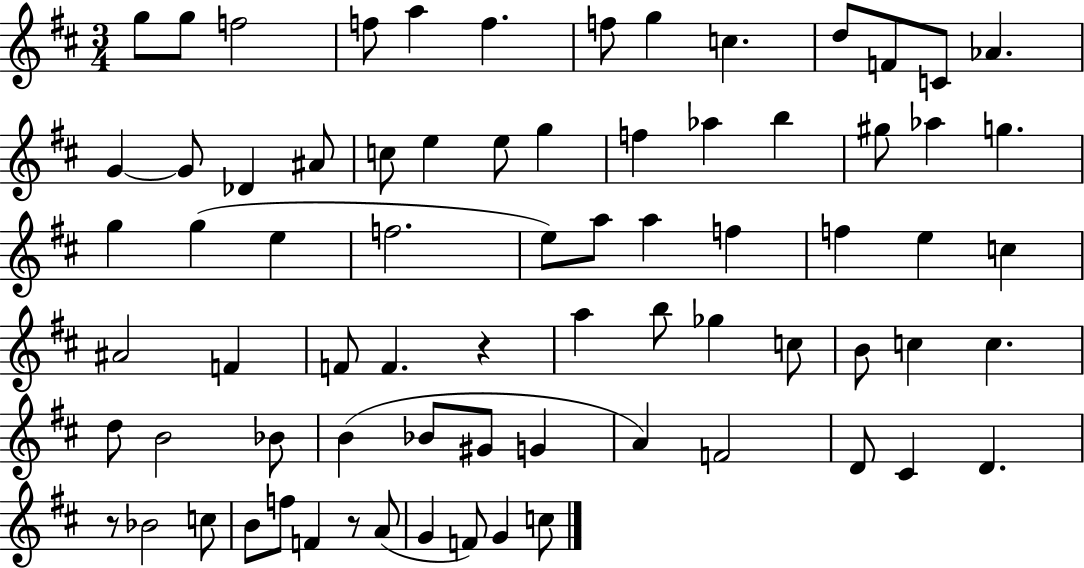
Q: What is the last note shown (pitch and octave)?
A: C5